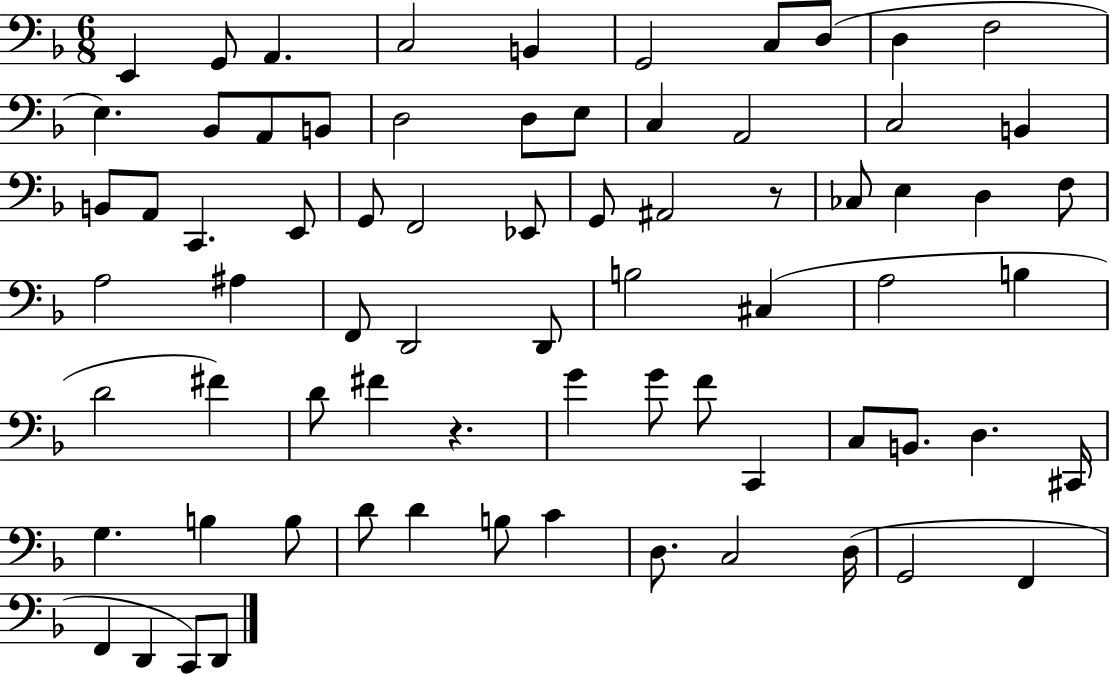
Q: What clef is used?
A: bass